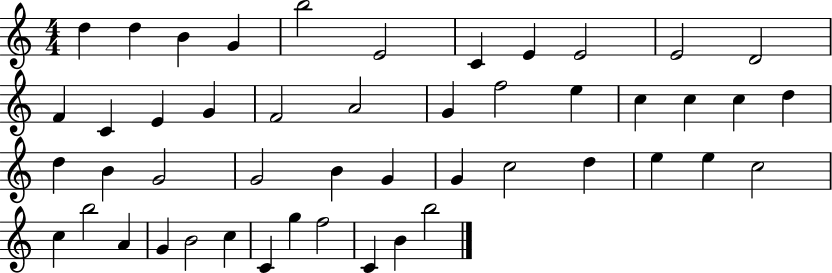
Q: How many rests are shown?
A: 0